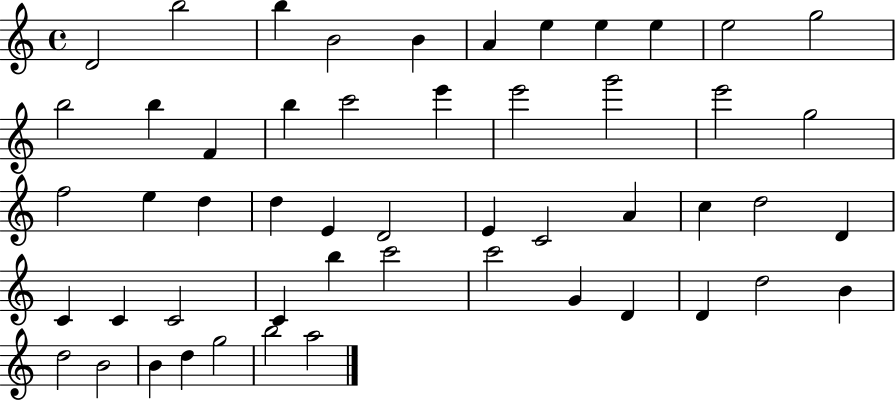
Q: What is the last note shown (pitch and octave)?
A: A5